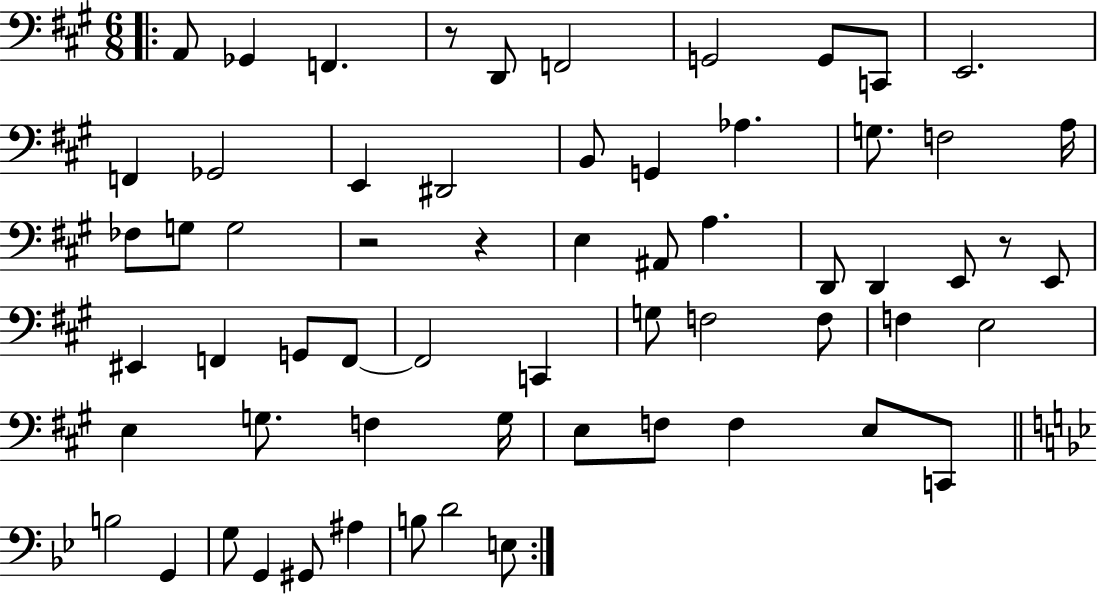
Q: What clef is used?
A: bass